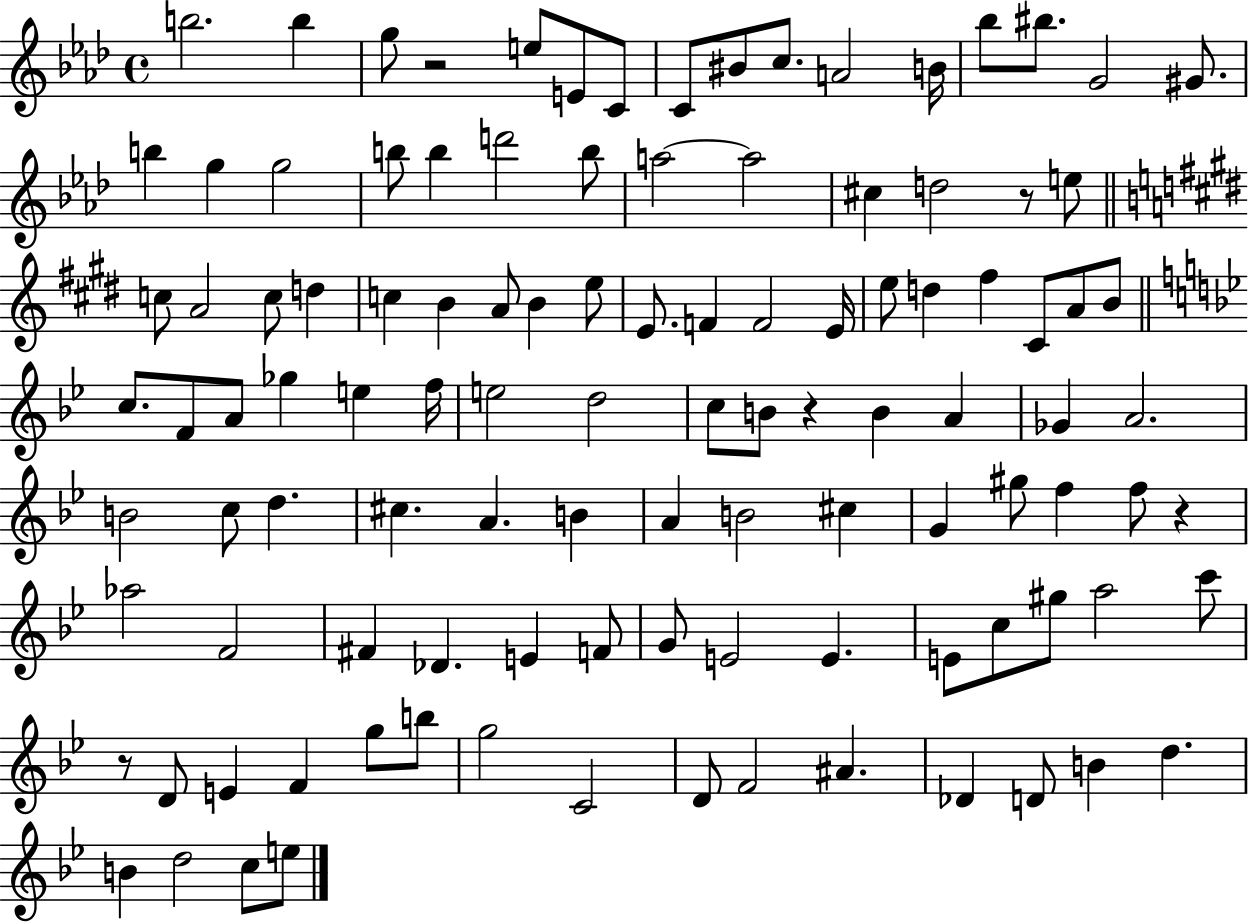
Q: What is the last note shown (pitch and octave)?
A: E5